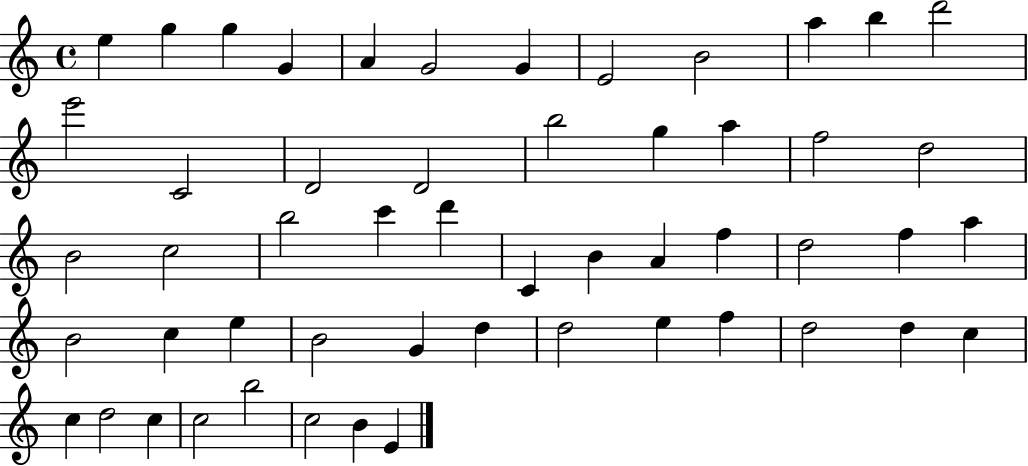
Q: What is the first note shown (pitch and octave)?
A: E5